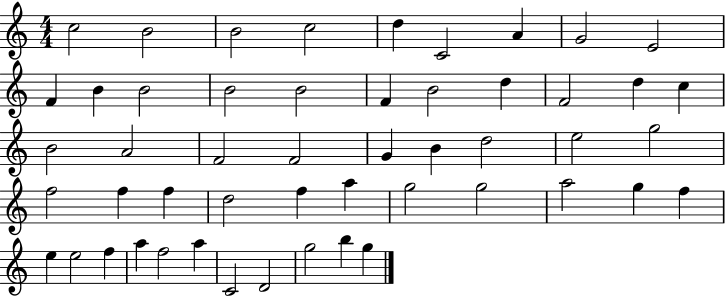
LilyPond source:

{
  \clef treble
  \numericTimeSignature
  \time 4/4
  \key c \major
  c''2 b'2 | b'2 c''2 | d''4 c'2 a'4 | g'2 e'2 | \break f'4 b'4 b'2 | b'2 b'2 | f'4 b'2 d''4 | f'2 d''4 c''4 | \break b'2 a'2 | f'2 f'2 | g'4 b'4 d''2 | e''2 g''2 | \break f''2 f''4 f''4 | d''2 f''4 a''4 | g''2 g''2 | a''2 g''4 f''4 | \break e''4 e''2 f''4 | a''4 f''2 a''4 | c'2 d'2 | g''2 b''4 g''4 | \break \bar "|."
}